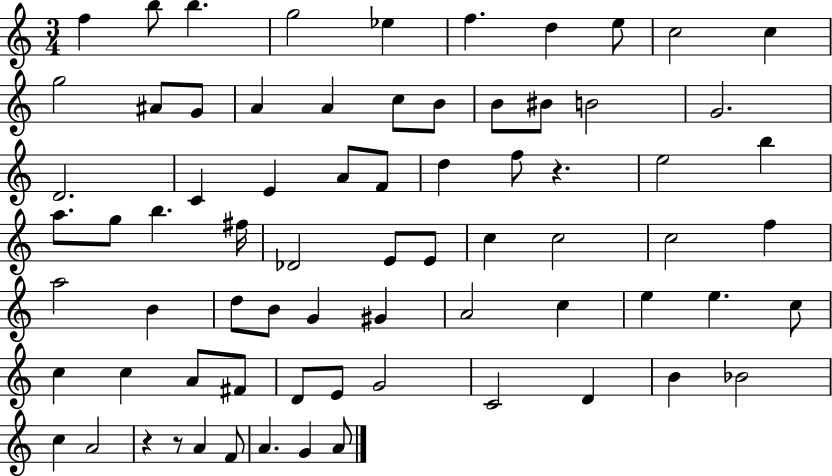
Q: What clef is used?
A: treble